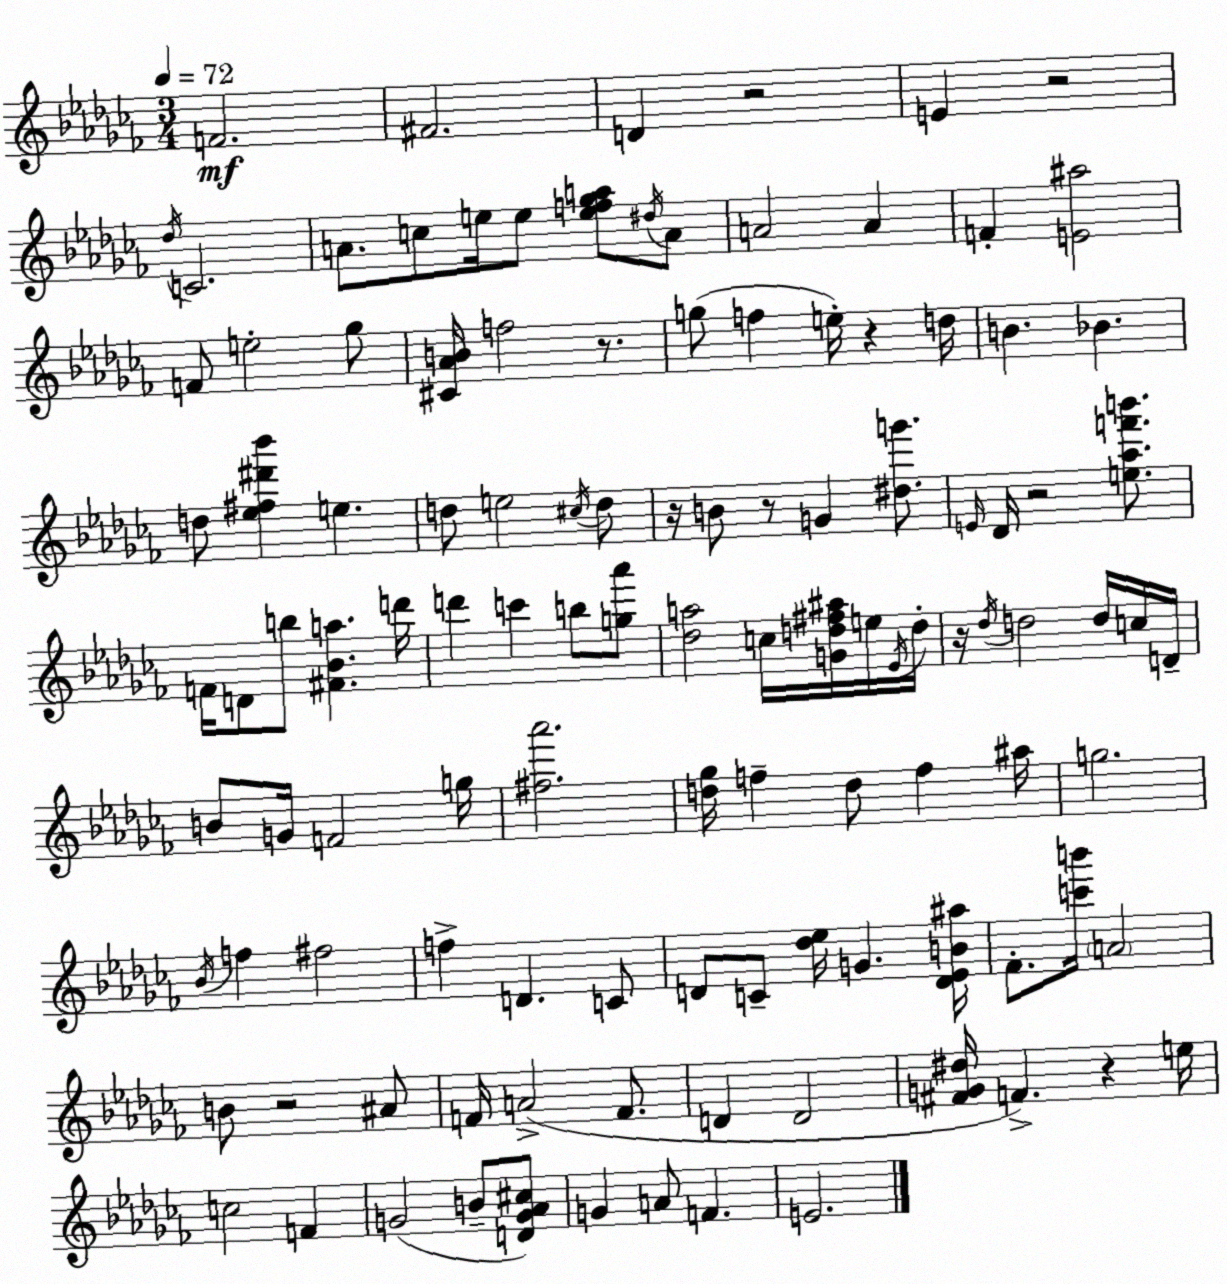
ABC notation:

X:1
T:
M:3/4
L:1/8
Q:1/4=72
K:Abm
!mf!=F6 | ^F6 | =D2 z4 | =E2 z4 |
{/d/2} =C6 | =A3/2 =c =e/2 =e [=e=fg=a] {/^d/2} =A | =A4 =A2 | .=F2 [=E^a]4 |
=F .=e4 g | [^CA=B]/2 =f4 z3/2 | (=g =f2 .=e/2) z2 =d/2 | =B3 _B3 |
=d [e^f^d'b']2 =e3 | =d =e4 {/^c/2} =d | z/2 =B z =G2 [^d=g']3/2 | {=E/2} D/2 z4 [=ea=f'=b']3/2 |
=F/2 =D =b [^F_B=a]3 =d'/2 | =d'2 =c'2 =b [=ga'] | [d=a]4 =c/2 [=G=d^f^a]/2 =e/2 {/_E/2} .=d/2 | z/2 {/d/2} =d4 =d/2 =c/2 !tenuto!=D/2 |
=B =G/2 =F4 =g/2 | [^fa']6 | [=dg]/2 !tenuto!=f2 =d =f2 ^a/2 | =g6 |
{/B/2} =f2 ^f4 | !accent!=f2 =D3 =C | =D !tenuto!=C [_de]/2 =G3 [=DE=B^a]/2 | .F3/2 [=c'=b']/2 =A4 |
=B z4 ^A | =F/2 (!accent!=A4 =F3/2 | =D2 =D4 | [^F=G^d]/2 !accent!=F3) z2 =e/2 |
=c4 =F2 | (=G4 !tenuto!=B [=D=GA^c]) | =G2 =A =F3 | =E6 |]